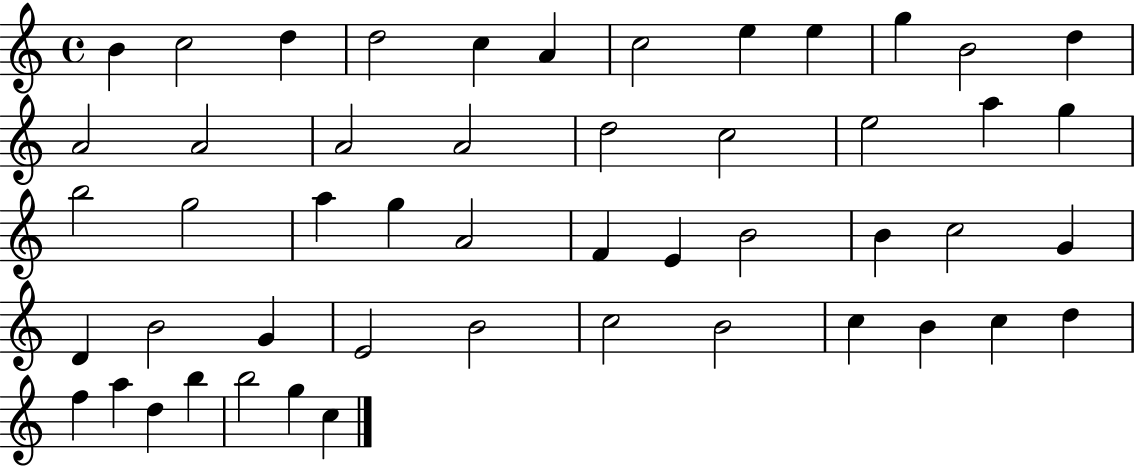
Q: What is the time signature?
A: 4/4